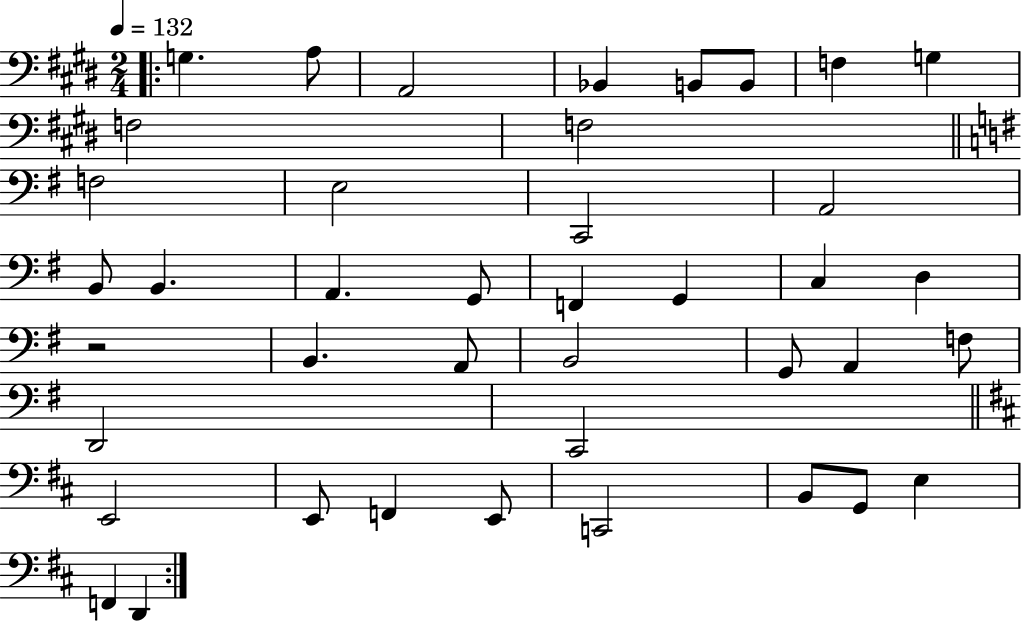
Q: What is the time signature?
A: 2/4